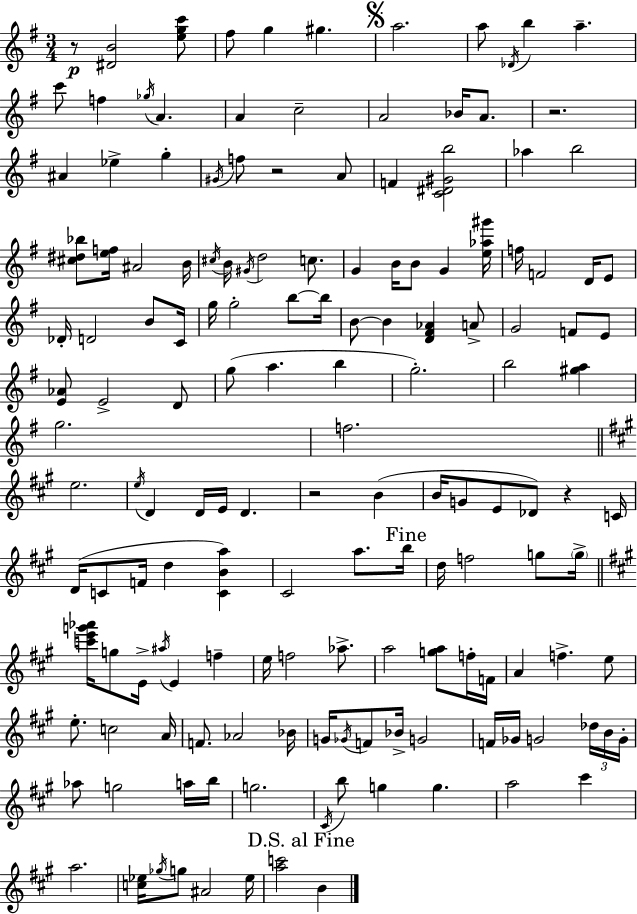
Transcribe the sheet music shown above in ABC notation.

X:1
T:
M:3/4
L:1/8
K:Em
!p!z [^DB]4 [egc'] | f g2 ^g3 !segno!| a6 | a {/_D/2} b2 !tenuto!a3 |
c' =f2 {/_g/2} A3 | A2 !tenuto!c4 | A4 _B/2 A3/2 | z6 |
^A2 !accent!_e2 .g2 | {/^G/2} =f z4 A | =F2 [C^D^Gb]4 | _a2 b4 |
[^c^d_b] [e=f]/2 ^A4 =B/2 | {/^c/2} B/2 {/^G/2} d4 =c3/2 | G2 B/2 B G2 [e_a^g']/2 | =f/2 =F4 D/2 E |
._D/2 =D4 B C/2 | g/2 .g4 b- b/2 | B- B2 [DF_A]2 !accent!=A | G4 =F E |
[E_A] !accent!E4 D | (g a3 b2 | .g6) | b4 [^ga]2 |
g6 | =f6 ||
K:A
e6 | {/e/2} D2 D/2 E/2 D3 | z4 (B2 | B/2 =G E _D) z2 =C/2 |
(D/2 =C =F/2 d2 [=CBa]2) | C4 a3/2 b/2 "^Fine"| d/2 =f4 =g !accent!=g/2 ||
K:A
[=c'e'=g'_a']/2 =g !accent!E/2 {/^a/2} E2 !tenuto!=f2 | e/2 =f4 !accent!_a3/2 | a4 [=ga] .=f/2 =F/2 | A2 !accent!=f3 e |
.e3/2 =c4 A/2 | =F3/2 _A4 _B/2 | =G/2 {/_G/2} =F !accent!_B/2 =G4 | =F/2 _G/2 =G4 (3_d/2 B/2 .=G/2 |
_a =g4 =a/2 b/2 | =g6 | {/C/2} b =g2 =g3 | a4 c'2 |
a6 | [=c_e]/2 {/_g/2} =g ^A4 _e/2 | [a=c']4 B2 "^D.S. al Fine"|]